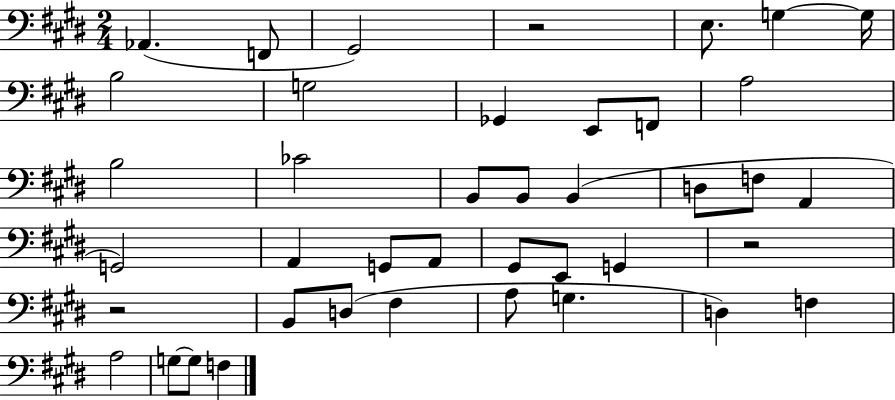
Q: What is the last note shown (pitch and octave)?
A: F3